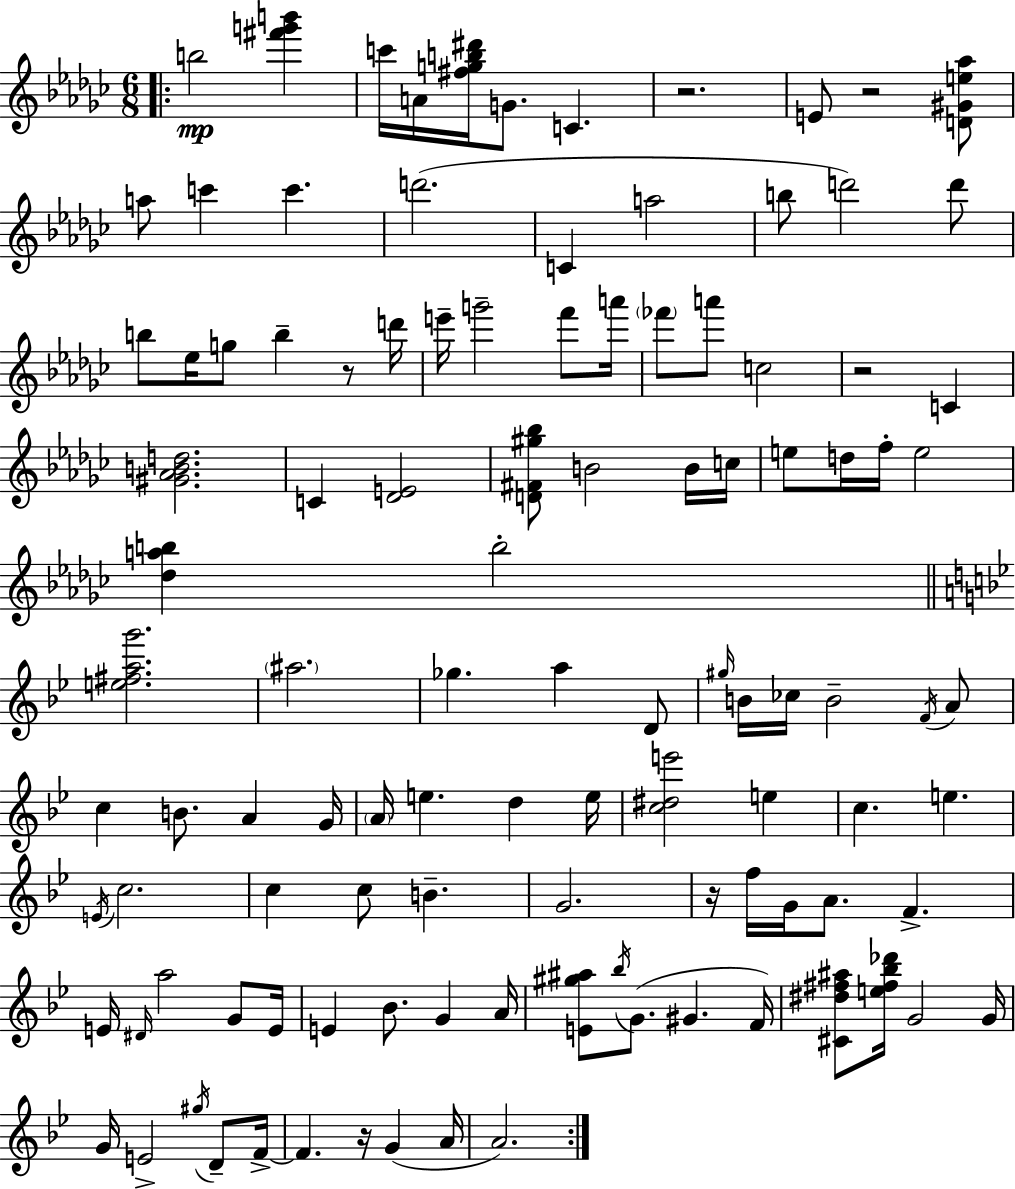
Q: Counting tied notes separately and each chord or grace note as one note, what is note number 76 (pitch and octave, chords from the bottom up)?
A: A4